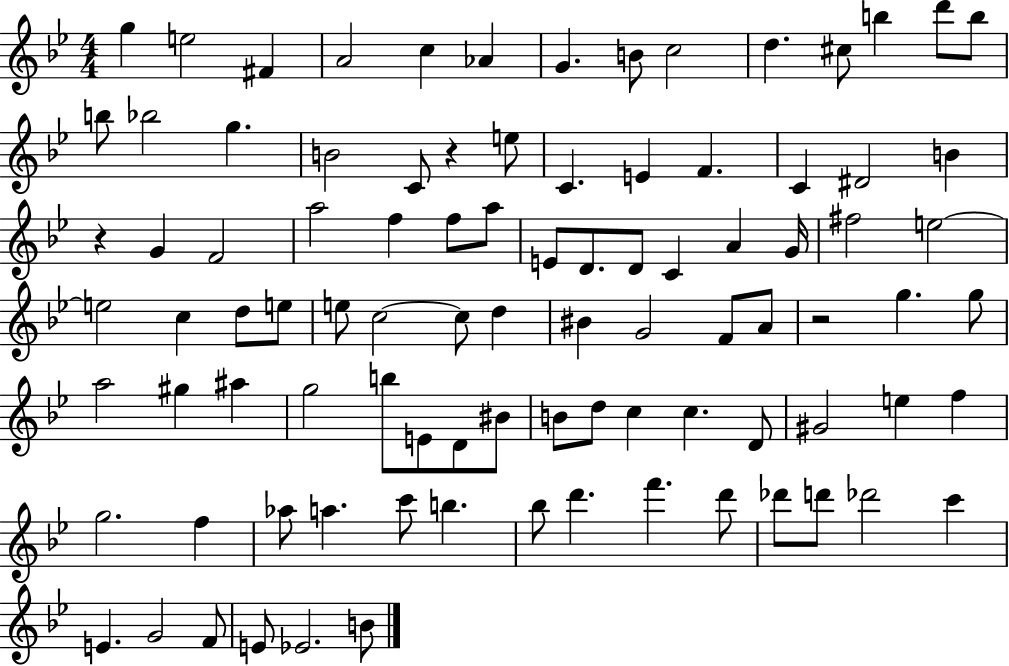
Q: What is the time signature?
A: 4/4